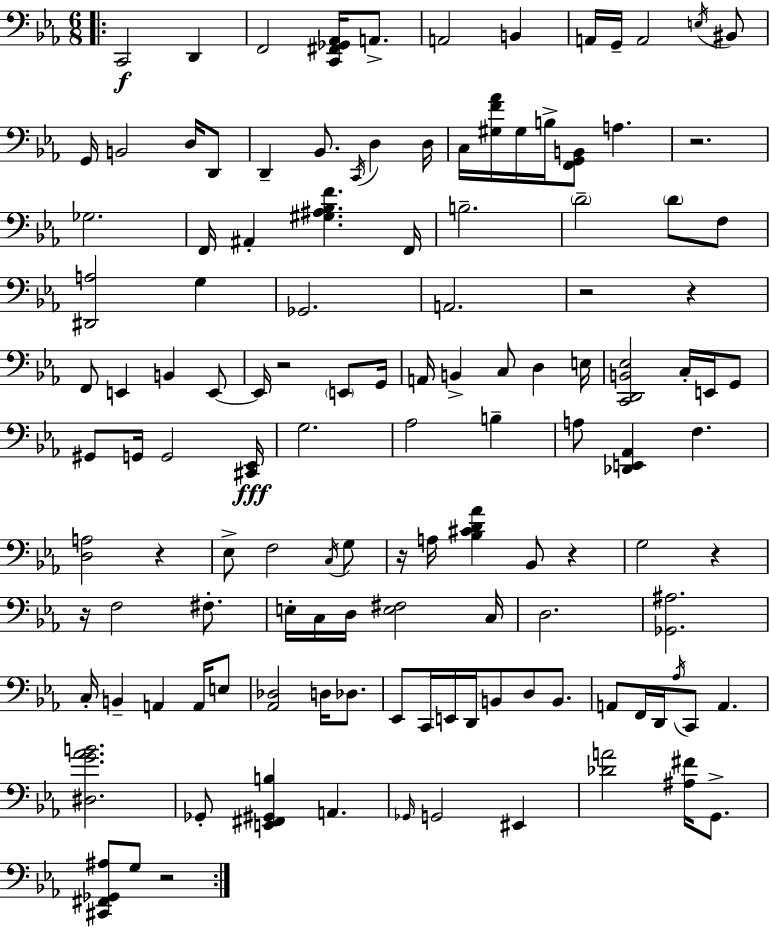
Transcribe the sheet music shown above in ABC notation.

X:1
T:
M:6/8
L:1/8
K:Eb clef=bass
|: !f!C,,4 D,,2 | F,,4 [C,,^F,,_G,,A,,]/2 !accent!=A,,3/2 | =A,,4 =B,,2 | =A,,/2 !tenuto!G,,/2 =A,,4 {/=E,/2} ^B,, |
G,,/2 =B,,4 D,/2 D,, | !tenuto!D,,2 B,,3/2 {/C,,/2} D,2 D,/2 | C,/2 [^G,FA]/2 ^G,/2 !accent!=B,/2 [F,,=G,,=B,,] =A,3 | z6 |
_G,6 | F,,/2 .^A,,2 [^G,^A,B,F]3 F,,/2 | !tenuto!=B,6 | !tenuto!D4 D F, |
[^D,,=A,]4 G,2 | _G,,6 | =A,,6 | z4 z2 |
F,, =E,,2 =B,,2 =E,,- | =E,,/2 z4 =E,, G,,/2 | =A,,/2 !accent!=B,,2 C, D,2 =E,/2 | [C,,D,,=B,,E,]4 .C,/2 =E,,/2 G,, |
^G,, =G,,/2 =G,,4 !fff![^C,,E,,]/2 | G,6 | A,4 !tenuto!=B,2 | =A, [_D,,=E,,_A,,]2 F,3 |
[D,=A,]4 z2 | !accent!E, F,4 {/C,/2} G, | z/2 =A,/2 [B,^CD_A]2 B,, z2 | G,4 z2 |
z/2 F,4 .^F,3/2 | .=E,/2 C,/2 D,/2 [=E,^F,]4 C,/2 | D,6 | [_G,,^A,]6 |
.C,/2 !tenuto!=B,,2 =A,,2 =A,,/2 =E, | [A,,_D,]4 =D,/2 _D,3/2 | E,, C,,/2 =E,,/2 D,,/2 =B,, D, =B,,3/2 | =A,, F,,/2 D,,/2 {/_A,/2} C,, =A,,3 |
[^D,GA=B]6 | ._G,, [=E,,^F,,^G,,=B,]2 =A,,3 | {_G,,/2} =G,,4 ^E,,2 | [_D=A]4 [^A,^F]/2 !accent!G,,3/2 |
[^C,,^F,,_G,,^A,] =G, z4 :|